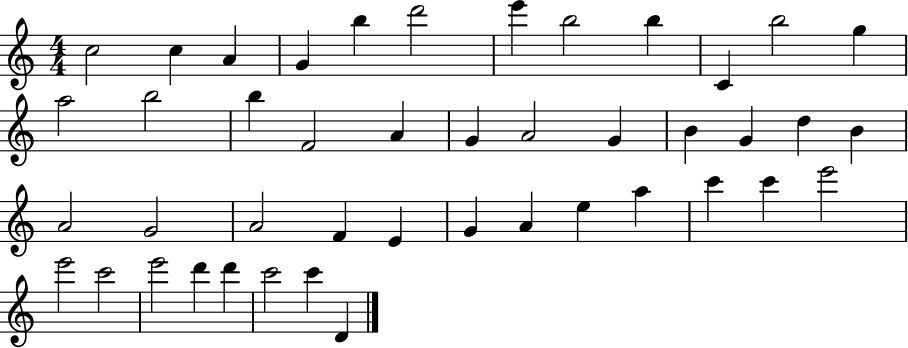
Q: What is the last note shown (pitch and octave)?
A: D4